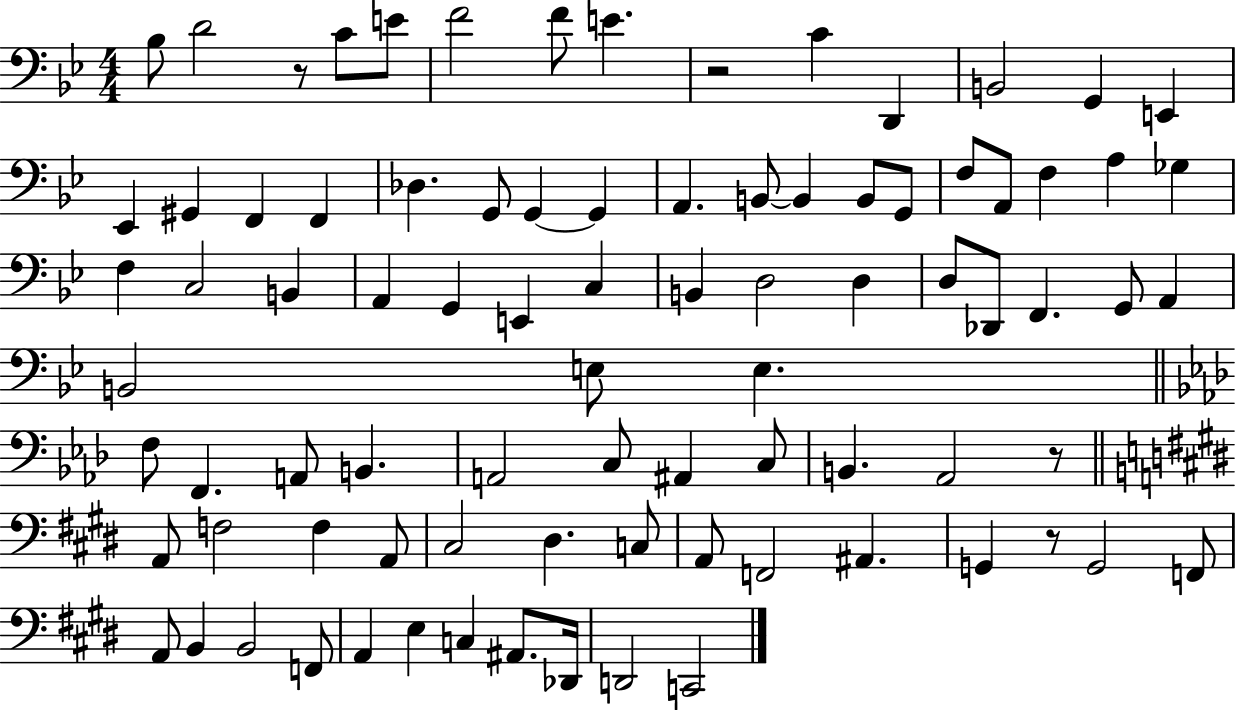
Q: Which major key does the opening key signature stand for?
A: Bb major